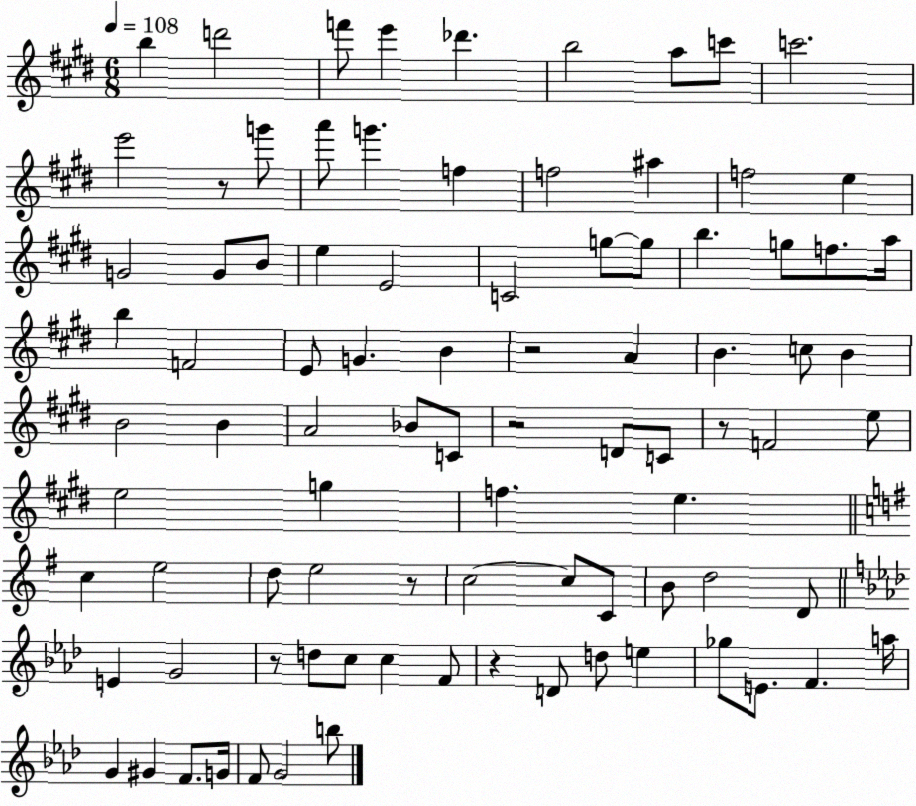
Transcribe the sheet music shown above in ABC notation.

X:1
T:
M:6/8
L:1/8
Q:1/4=108
K:E
b2 =d'4 | =f' e'2 _d'3 | b4 a =c' | =c'6 |
e'4 z =g' | a' =g'3 =f2 | =f4 ^a2 | =f4 e2 |
=G4 =G B | e2 E4 | =C4 =g- =g | b3 =g =f3/2 a/2 |
b2 =F4 | E =G3 B2 | z4 A2 | B3 =c B2 |
B4 B2 | A4 _B =C | z4 =D =C | z =F4 e |
e4 =g2 | =f3 e3 ||
K:G
c2 e4 | d e4 z | c4- c C | B d4 D ||
K:Fm
=E2 G4 | z =d c c2 F | z2 =D =d =e2 | _g =E3/2 F3 =a/2 |
G2 ^G2 F3/2 =G/2 | F G4 =b |]